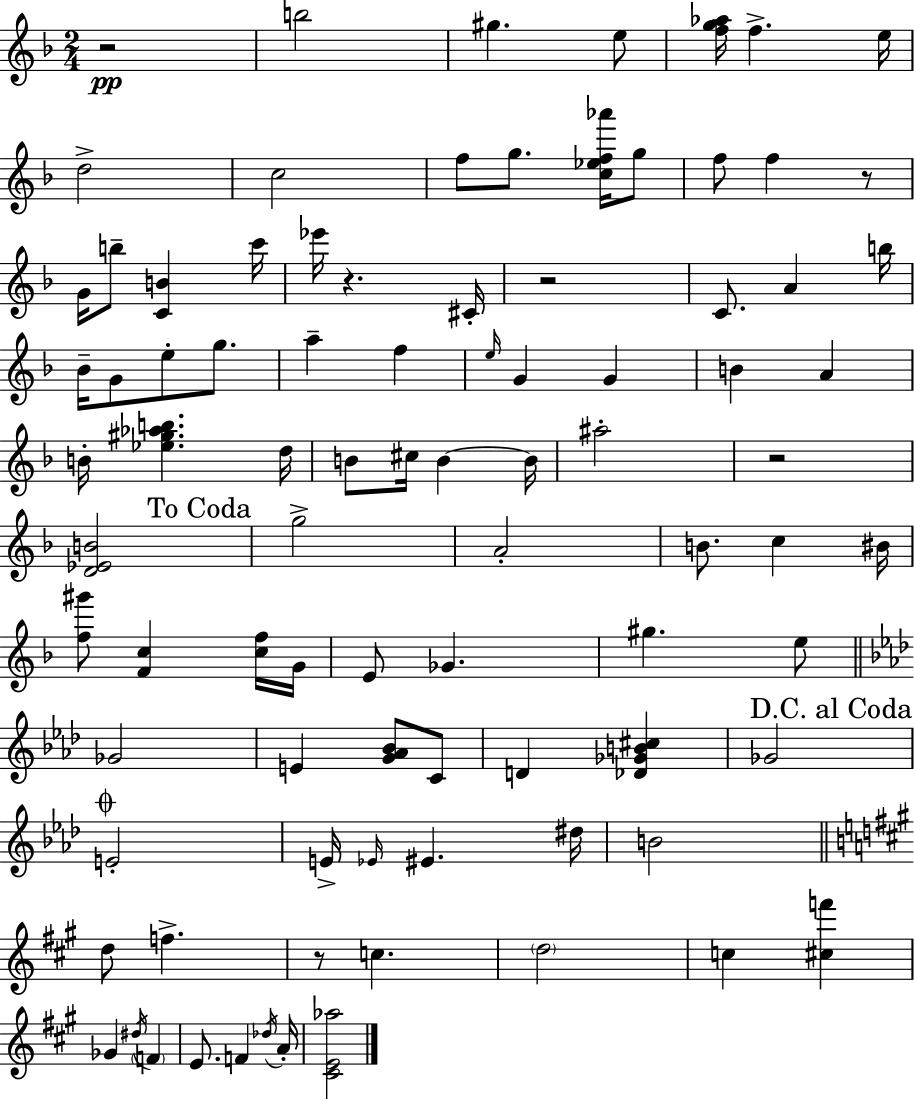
{
  \clef treble
  \numericTimeSignature
  \time 2/4
  \key d \minor
  r2\pp | b''2 | gis''4. e''8 | <f'' g'' aes''>16 f''4.-> e''16 | \break d''2-> | c''2 | f''8 g''8. <c'' ees'' f'' aes'''>16 g''8 | f''8 f''4 r8 | \break g'16 b''8-- <c' b'>4 c'''16 | ees'''16 r4. cis'16-. | r2 | c'8. a'4 b''16 | \break bes'16-- g'8 e''8-. g''8. | a''4-- f''4 | \grace { e''16 } g'4 g'4 | b'4 a'4 | \break b'16-. <ees'' gis'' aes'' b''>4. d''16 | b'8 cis''16 b'4~ b'16 | ais''2-. | r2 | \break <d' ees' b'>2 | \once \override Score.RehearsalMark.break-visibility = #begin-of-line-invisible \once \override Score.RehearsalMark.self-alignment-X = #RIGHT \mark "To Coda" g''2-> | a'2-. | b'8. c''4 bis'16 | \break <f'' gis'''>8 <f' c''>4 <c'' f''>16 g'16 | e'8 ges'4. | gis''4. e''8 | \bar "||" \break \key aes \major ges'2 | e'4 <g' aes' bes'>8 c'8 | d'4 <des' ges' b' cis''>4 | ges'2 | \break \once \override Score.RehearsalMark.break-visibility = #begin-of-line-invisible \once \override Score.RehearsalMark.self-alignment-X = #RIGHT \mark "D.C. al Coda" <>^\markup { \musicglyph "scripts.coda" } e'2-. | e'16-> \grace { ees'16 } eis'4. dis''16 | b'2 | \bar "||" \break \key a \major d''8 f''4.-> | r8 c''4. | \parenthesize d''2 | c''4 <cis'' f'''>4 | \break ges'4 \acciaccatura { dis''16 } \parenthesize f'4 | e'8. f'4 \acciaccatura { des''16 } a'16-. | <cis' e' aes''>2 | \bar "|."
}